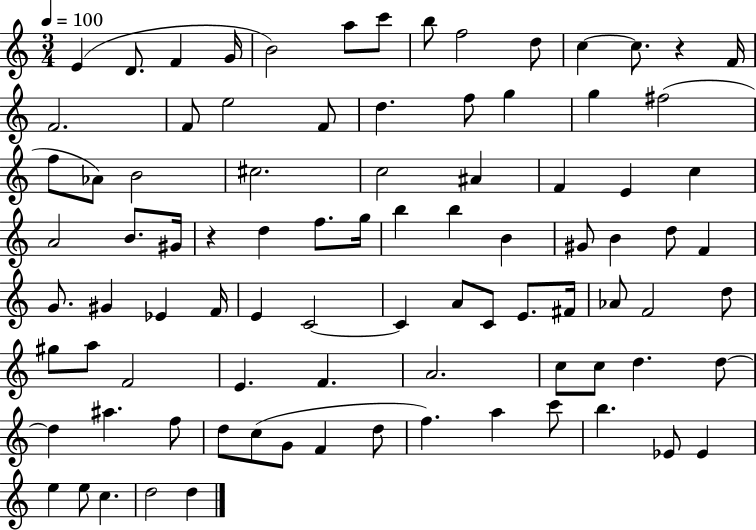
E4/q D4/e. F4/q G4/s B4/h A5/e C6/e B5/e F5/h D5/e C5/q C5/e. R/q F4/s F4/h. F4/e E5/h F4/e D5/q. F5/e G5/q G5/q F#5/h F5/e Ab4/e B4/h C#5/h. C5/h A#4/q F4/q E4/q C5/q A4/h B4/e. G#4/s R/q D5/q F5/e. G5/s B5/q B5/q B4/q G#4/e B4/q D5/e F4/q G4/e. G#4/q Eb4/q F4/s E4/q C4/h C4/q A4/e C4/e E4/e. F#4/s Ab4/e F4/h D5/e G#5/e A5/e F4/h E4/q. F4/q. A4/h. C5/e C5/e D5/q. D5/e D5/q A#5/q. F5/e D5/e C5/e G4/e F4/q D5/e F5/q. A5/q C6/e B5/q. Eb4/e Eb4/q E5/q E5/e C5/q. D5/h D5/q